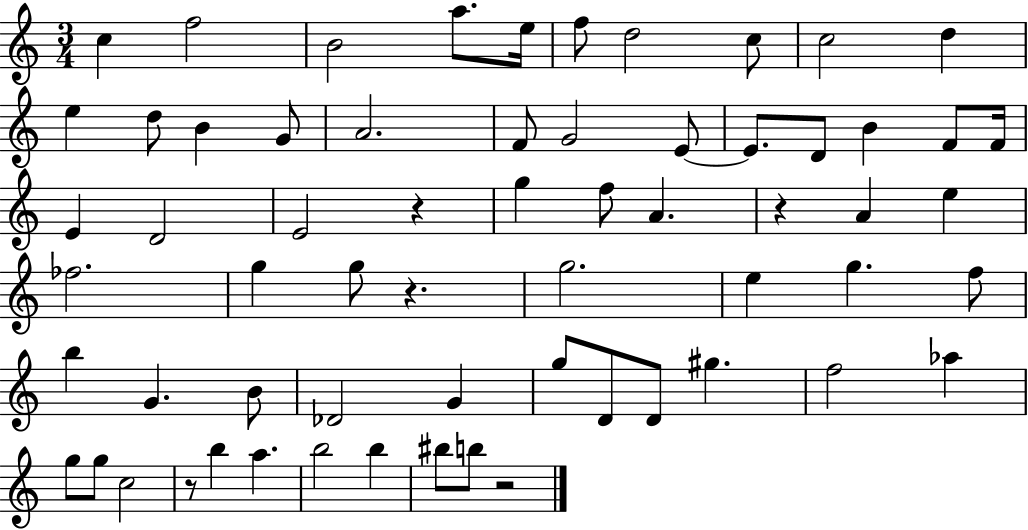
C5/q F5/h B4/h A5/e. E5/s F5/e D5/h C5/e C5/h D5/q E5/q D5/e B4/q G4/e A4/h. F4/e G4/h E4/e E4/e. D4/e B4/q F4/e F4/s E4/q D4/h E4/h R/q G5/q F5/e A4/q. R/q A4/q E5/q Fb5/h. G5/q G5/e R/q. G5/h. E5/q G5/q. F5/e B5/q G4/q. B4/e Db4/h G4/q G5/e D4/e D4/e G#5/q. F5/h Ab5/q G5/e G5/e C5/h R/e B5/q A5/q. B5/h B5/q B#5/e B5/e R/h